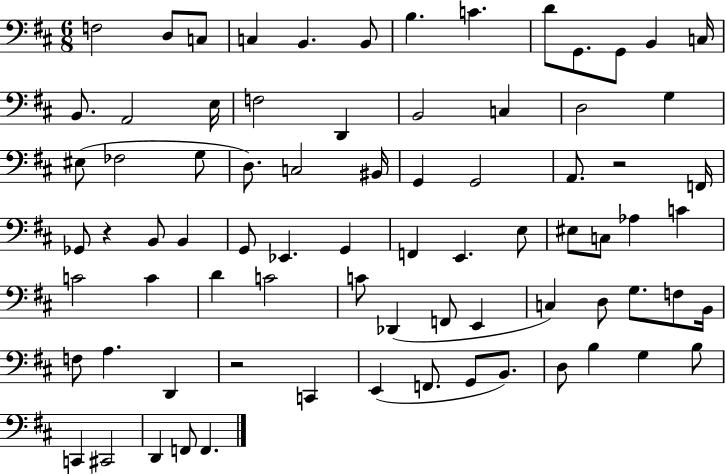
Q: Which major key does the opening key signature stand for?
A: D major